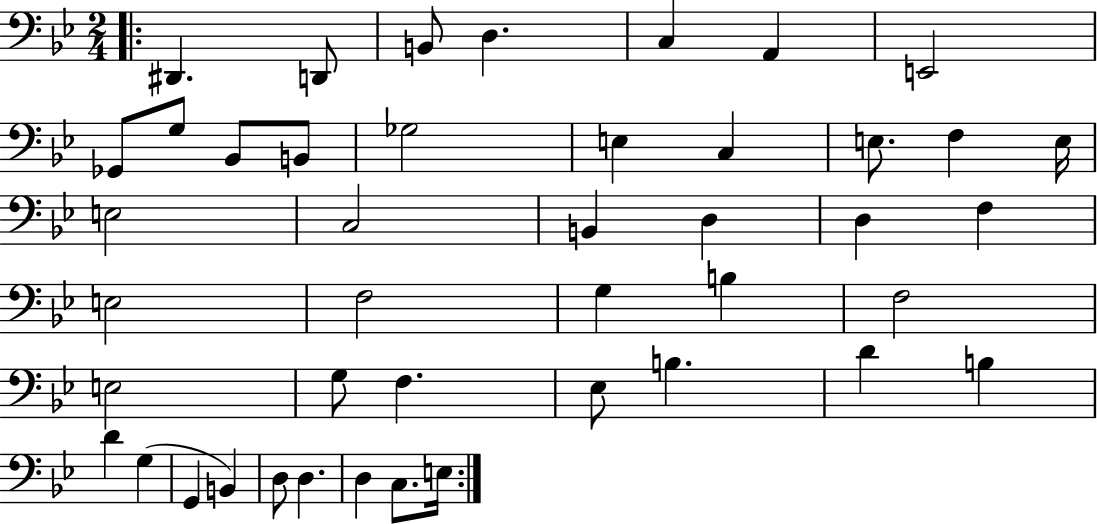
{
  \clef bass
  \numericTimeSignature
  \time 2/4
  \key bes \major
  \repeat volta 2 { \bar ".|:" dis,4. d,8 | b,8 d4. | c4 a,4 | e,2 | \break ges,8 g8 bes,8 b,8 | ges2 | e4 c4 | e8. f4 e16 | \break e2 | c2 | b,4 d4 | d4 f4 | \break e2 | f2 | g4 b4 | f2 | \break e2 | g8 f4. | ees8 b4. | d'4 b4 | \break d'4 g4( | g,4 b,4) | d8 d4. | d4 c8. e16 | \break }
}